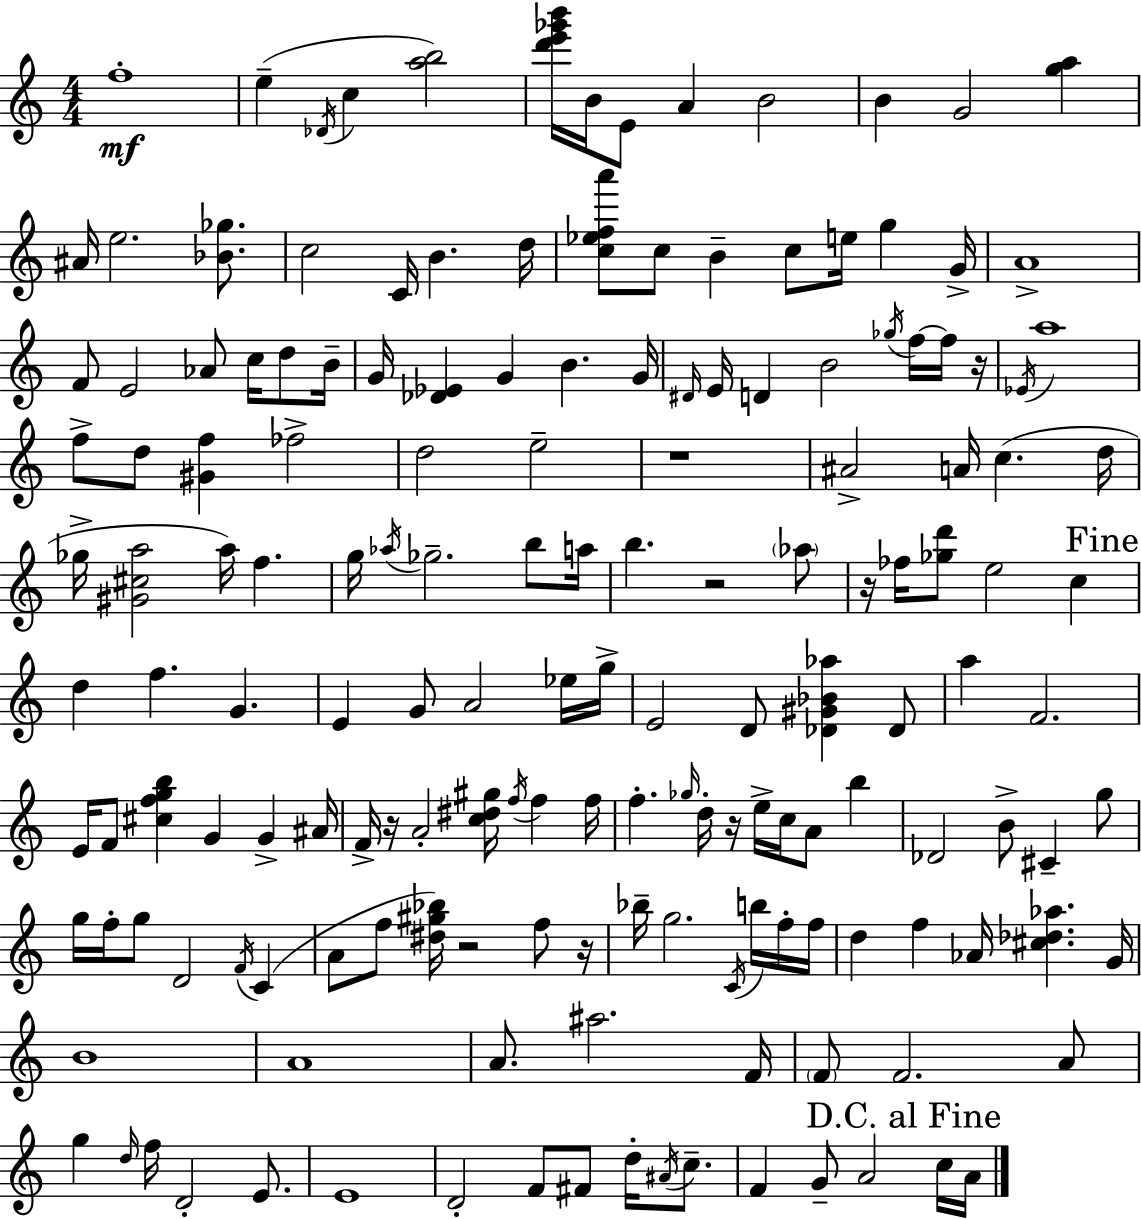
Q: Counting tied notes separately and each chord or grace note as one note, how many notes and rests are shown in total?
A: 164